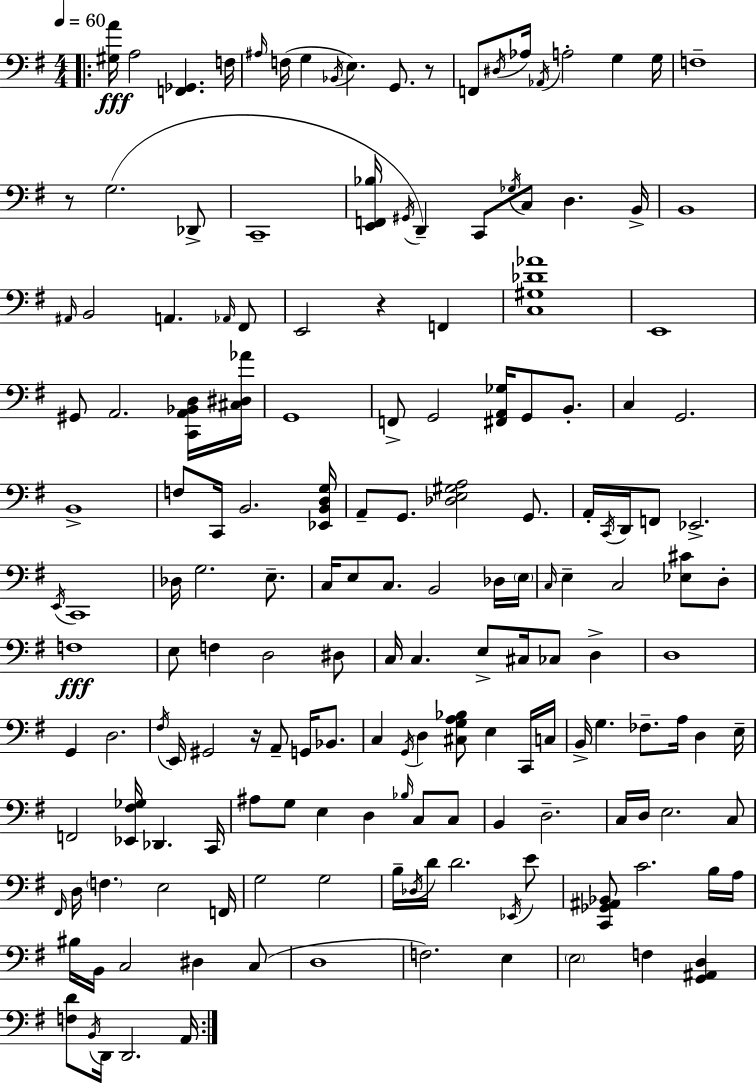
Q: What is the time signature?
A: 4/4